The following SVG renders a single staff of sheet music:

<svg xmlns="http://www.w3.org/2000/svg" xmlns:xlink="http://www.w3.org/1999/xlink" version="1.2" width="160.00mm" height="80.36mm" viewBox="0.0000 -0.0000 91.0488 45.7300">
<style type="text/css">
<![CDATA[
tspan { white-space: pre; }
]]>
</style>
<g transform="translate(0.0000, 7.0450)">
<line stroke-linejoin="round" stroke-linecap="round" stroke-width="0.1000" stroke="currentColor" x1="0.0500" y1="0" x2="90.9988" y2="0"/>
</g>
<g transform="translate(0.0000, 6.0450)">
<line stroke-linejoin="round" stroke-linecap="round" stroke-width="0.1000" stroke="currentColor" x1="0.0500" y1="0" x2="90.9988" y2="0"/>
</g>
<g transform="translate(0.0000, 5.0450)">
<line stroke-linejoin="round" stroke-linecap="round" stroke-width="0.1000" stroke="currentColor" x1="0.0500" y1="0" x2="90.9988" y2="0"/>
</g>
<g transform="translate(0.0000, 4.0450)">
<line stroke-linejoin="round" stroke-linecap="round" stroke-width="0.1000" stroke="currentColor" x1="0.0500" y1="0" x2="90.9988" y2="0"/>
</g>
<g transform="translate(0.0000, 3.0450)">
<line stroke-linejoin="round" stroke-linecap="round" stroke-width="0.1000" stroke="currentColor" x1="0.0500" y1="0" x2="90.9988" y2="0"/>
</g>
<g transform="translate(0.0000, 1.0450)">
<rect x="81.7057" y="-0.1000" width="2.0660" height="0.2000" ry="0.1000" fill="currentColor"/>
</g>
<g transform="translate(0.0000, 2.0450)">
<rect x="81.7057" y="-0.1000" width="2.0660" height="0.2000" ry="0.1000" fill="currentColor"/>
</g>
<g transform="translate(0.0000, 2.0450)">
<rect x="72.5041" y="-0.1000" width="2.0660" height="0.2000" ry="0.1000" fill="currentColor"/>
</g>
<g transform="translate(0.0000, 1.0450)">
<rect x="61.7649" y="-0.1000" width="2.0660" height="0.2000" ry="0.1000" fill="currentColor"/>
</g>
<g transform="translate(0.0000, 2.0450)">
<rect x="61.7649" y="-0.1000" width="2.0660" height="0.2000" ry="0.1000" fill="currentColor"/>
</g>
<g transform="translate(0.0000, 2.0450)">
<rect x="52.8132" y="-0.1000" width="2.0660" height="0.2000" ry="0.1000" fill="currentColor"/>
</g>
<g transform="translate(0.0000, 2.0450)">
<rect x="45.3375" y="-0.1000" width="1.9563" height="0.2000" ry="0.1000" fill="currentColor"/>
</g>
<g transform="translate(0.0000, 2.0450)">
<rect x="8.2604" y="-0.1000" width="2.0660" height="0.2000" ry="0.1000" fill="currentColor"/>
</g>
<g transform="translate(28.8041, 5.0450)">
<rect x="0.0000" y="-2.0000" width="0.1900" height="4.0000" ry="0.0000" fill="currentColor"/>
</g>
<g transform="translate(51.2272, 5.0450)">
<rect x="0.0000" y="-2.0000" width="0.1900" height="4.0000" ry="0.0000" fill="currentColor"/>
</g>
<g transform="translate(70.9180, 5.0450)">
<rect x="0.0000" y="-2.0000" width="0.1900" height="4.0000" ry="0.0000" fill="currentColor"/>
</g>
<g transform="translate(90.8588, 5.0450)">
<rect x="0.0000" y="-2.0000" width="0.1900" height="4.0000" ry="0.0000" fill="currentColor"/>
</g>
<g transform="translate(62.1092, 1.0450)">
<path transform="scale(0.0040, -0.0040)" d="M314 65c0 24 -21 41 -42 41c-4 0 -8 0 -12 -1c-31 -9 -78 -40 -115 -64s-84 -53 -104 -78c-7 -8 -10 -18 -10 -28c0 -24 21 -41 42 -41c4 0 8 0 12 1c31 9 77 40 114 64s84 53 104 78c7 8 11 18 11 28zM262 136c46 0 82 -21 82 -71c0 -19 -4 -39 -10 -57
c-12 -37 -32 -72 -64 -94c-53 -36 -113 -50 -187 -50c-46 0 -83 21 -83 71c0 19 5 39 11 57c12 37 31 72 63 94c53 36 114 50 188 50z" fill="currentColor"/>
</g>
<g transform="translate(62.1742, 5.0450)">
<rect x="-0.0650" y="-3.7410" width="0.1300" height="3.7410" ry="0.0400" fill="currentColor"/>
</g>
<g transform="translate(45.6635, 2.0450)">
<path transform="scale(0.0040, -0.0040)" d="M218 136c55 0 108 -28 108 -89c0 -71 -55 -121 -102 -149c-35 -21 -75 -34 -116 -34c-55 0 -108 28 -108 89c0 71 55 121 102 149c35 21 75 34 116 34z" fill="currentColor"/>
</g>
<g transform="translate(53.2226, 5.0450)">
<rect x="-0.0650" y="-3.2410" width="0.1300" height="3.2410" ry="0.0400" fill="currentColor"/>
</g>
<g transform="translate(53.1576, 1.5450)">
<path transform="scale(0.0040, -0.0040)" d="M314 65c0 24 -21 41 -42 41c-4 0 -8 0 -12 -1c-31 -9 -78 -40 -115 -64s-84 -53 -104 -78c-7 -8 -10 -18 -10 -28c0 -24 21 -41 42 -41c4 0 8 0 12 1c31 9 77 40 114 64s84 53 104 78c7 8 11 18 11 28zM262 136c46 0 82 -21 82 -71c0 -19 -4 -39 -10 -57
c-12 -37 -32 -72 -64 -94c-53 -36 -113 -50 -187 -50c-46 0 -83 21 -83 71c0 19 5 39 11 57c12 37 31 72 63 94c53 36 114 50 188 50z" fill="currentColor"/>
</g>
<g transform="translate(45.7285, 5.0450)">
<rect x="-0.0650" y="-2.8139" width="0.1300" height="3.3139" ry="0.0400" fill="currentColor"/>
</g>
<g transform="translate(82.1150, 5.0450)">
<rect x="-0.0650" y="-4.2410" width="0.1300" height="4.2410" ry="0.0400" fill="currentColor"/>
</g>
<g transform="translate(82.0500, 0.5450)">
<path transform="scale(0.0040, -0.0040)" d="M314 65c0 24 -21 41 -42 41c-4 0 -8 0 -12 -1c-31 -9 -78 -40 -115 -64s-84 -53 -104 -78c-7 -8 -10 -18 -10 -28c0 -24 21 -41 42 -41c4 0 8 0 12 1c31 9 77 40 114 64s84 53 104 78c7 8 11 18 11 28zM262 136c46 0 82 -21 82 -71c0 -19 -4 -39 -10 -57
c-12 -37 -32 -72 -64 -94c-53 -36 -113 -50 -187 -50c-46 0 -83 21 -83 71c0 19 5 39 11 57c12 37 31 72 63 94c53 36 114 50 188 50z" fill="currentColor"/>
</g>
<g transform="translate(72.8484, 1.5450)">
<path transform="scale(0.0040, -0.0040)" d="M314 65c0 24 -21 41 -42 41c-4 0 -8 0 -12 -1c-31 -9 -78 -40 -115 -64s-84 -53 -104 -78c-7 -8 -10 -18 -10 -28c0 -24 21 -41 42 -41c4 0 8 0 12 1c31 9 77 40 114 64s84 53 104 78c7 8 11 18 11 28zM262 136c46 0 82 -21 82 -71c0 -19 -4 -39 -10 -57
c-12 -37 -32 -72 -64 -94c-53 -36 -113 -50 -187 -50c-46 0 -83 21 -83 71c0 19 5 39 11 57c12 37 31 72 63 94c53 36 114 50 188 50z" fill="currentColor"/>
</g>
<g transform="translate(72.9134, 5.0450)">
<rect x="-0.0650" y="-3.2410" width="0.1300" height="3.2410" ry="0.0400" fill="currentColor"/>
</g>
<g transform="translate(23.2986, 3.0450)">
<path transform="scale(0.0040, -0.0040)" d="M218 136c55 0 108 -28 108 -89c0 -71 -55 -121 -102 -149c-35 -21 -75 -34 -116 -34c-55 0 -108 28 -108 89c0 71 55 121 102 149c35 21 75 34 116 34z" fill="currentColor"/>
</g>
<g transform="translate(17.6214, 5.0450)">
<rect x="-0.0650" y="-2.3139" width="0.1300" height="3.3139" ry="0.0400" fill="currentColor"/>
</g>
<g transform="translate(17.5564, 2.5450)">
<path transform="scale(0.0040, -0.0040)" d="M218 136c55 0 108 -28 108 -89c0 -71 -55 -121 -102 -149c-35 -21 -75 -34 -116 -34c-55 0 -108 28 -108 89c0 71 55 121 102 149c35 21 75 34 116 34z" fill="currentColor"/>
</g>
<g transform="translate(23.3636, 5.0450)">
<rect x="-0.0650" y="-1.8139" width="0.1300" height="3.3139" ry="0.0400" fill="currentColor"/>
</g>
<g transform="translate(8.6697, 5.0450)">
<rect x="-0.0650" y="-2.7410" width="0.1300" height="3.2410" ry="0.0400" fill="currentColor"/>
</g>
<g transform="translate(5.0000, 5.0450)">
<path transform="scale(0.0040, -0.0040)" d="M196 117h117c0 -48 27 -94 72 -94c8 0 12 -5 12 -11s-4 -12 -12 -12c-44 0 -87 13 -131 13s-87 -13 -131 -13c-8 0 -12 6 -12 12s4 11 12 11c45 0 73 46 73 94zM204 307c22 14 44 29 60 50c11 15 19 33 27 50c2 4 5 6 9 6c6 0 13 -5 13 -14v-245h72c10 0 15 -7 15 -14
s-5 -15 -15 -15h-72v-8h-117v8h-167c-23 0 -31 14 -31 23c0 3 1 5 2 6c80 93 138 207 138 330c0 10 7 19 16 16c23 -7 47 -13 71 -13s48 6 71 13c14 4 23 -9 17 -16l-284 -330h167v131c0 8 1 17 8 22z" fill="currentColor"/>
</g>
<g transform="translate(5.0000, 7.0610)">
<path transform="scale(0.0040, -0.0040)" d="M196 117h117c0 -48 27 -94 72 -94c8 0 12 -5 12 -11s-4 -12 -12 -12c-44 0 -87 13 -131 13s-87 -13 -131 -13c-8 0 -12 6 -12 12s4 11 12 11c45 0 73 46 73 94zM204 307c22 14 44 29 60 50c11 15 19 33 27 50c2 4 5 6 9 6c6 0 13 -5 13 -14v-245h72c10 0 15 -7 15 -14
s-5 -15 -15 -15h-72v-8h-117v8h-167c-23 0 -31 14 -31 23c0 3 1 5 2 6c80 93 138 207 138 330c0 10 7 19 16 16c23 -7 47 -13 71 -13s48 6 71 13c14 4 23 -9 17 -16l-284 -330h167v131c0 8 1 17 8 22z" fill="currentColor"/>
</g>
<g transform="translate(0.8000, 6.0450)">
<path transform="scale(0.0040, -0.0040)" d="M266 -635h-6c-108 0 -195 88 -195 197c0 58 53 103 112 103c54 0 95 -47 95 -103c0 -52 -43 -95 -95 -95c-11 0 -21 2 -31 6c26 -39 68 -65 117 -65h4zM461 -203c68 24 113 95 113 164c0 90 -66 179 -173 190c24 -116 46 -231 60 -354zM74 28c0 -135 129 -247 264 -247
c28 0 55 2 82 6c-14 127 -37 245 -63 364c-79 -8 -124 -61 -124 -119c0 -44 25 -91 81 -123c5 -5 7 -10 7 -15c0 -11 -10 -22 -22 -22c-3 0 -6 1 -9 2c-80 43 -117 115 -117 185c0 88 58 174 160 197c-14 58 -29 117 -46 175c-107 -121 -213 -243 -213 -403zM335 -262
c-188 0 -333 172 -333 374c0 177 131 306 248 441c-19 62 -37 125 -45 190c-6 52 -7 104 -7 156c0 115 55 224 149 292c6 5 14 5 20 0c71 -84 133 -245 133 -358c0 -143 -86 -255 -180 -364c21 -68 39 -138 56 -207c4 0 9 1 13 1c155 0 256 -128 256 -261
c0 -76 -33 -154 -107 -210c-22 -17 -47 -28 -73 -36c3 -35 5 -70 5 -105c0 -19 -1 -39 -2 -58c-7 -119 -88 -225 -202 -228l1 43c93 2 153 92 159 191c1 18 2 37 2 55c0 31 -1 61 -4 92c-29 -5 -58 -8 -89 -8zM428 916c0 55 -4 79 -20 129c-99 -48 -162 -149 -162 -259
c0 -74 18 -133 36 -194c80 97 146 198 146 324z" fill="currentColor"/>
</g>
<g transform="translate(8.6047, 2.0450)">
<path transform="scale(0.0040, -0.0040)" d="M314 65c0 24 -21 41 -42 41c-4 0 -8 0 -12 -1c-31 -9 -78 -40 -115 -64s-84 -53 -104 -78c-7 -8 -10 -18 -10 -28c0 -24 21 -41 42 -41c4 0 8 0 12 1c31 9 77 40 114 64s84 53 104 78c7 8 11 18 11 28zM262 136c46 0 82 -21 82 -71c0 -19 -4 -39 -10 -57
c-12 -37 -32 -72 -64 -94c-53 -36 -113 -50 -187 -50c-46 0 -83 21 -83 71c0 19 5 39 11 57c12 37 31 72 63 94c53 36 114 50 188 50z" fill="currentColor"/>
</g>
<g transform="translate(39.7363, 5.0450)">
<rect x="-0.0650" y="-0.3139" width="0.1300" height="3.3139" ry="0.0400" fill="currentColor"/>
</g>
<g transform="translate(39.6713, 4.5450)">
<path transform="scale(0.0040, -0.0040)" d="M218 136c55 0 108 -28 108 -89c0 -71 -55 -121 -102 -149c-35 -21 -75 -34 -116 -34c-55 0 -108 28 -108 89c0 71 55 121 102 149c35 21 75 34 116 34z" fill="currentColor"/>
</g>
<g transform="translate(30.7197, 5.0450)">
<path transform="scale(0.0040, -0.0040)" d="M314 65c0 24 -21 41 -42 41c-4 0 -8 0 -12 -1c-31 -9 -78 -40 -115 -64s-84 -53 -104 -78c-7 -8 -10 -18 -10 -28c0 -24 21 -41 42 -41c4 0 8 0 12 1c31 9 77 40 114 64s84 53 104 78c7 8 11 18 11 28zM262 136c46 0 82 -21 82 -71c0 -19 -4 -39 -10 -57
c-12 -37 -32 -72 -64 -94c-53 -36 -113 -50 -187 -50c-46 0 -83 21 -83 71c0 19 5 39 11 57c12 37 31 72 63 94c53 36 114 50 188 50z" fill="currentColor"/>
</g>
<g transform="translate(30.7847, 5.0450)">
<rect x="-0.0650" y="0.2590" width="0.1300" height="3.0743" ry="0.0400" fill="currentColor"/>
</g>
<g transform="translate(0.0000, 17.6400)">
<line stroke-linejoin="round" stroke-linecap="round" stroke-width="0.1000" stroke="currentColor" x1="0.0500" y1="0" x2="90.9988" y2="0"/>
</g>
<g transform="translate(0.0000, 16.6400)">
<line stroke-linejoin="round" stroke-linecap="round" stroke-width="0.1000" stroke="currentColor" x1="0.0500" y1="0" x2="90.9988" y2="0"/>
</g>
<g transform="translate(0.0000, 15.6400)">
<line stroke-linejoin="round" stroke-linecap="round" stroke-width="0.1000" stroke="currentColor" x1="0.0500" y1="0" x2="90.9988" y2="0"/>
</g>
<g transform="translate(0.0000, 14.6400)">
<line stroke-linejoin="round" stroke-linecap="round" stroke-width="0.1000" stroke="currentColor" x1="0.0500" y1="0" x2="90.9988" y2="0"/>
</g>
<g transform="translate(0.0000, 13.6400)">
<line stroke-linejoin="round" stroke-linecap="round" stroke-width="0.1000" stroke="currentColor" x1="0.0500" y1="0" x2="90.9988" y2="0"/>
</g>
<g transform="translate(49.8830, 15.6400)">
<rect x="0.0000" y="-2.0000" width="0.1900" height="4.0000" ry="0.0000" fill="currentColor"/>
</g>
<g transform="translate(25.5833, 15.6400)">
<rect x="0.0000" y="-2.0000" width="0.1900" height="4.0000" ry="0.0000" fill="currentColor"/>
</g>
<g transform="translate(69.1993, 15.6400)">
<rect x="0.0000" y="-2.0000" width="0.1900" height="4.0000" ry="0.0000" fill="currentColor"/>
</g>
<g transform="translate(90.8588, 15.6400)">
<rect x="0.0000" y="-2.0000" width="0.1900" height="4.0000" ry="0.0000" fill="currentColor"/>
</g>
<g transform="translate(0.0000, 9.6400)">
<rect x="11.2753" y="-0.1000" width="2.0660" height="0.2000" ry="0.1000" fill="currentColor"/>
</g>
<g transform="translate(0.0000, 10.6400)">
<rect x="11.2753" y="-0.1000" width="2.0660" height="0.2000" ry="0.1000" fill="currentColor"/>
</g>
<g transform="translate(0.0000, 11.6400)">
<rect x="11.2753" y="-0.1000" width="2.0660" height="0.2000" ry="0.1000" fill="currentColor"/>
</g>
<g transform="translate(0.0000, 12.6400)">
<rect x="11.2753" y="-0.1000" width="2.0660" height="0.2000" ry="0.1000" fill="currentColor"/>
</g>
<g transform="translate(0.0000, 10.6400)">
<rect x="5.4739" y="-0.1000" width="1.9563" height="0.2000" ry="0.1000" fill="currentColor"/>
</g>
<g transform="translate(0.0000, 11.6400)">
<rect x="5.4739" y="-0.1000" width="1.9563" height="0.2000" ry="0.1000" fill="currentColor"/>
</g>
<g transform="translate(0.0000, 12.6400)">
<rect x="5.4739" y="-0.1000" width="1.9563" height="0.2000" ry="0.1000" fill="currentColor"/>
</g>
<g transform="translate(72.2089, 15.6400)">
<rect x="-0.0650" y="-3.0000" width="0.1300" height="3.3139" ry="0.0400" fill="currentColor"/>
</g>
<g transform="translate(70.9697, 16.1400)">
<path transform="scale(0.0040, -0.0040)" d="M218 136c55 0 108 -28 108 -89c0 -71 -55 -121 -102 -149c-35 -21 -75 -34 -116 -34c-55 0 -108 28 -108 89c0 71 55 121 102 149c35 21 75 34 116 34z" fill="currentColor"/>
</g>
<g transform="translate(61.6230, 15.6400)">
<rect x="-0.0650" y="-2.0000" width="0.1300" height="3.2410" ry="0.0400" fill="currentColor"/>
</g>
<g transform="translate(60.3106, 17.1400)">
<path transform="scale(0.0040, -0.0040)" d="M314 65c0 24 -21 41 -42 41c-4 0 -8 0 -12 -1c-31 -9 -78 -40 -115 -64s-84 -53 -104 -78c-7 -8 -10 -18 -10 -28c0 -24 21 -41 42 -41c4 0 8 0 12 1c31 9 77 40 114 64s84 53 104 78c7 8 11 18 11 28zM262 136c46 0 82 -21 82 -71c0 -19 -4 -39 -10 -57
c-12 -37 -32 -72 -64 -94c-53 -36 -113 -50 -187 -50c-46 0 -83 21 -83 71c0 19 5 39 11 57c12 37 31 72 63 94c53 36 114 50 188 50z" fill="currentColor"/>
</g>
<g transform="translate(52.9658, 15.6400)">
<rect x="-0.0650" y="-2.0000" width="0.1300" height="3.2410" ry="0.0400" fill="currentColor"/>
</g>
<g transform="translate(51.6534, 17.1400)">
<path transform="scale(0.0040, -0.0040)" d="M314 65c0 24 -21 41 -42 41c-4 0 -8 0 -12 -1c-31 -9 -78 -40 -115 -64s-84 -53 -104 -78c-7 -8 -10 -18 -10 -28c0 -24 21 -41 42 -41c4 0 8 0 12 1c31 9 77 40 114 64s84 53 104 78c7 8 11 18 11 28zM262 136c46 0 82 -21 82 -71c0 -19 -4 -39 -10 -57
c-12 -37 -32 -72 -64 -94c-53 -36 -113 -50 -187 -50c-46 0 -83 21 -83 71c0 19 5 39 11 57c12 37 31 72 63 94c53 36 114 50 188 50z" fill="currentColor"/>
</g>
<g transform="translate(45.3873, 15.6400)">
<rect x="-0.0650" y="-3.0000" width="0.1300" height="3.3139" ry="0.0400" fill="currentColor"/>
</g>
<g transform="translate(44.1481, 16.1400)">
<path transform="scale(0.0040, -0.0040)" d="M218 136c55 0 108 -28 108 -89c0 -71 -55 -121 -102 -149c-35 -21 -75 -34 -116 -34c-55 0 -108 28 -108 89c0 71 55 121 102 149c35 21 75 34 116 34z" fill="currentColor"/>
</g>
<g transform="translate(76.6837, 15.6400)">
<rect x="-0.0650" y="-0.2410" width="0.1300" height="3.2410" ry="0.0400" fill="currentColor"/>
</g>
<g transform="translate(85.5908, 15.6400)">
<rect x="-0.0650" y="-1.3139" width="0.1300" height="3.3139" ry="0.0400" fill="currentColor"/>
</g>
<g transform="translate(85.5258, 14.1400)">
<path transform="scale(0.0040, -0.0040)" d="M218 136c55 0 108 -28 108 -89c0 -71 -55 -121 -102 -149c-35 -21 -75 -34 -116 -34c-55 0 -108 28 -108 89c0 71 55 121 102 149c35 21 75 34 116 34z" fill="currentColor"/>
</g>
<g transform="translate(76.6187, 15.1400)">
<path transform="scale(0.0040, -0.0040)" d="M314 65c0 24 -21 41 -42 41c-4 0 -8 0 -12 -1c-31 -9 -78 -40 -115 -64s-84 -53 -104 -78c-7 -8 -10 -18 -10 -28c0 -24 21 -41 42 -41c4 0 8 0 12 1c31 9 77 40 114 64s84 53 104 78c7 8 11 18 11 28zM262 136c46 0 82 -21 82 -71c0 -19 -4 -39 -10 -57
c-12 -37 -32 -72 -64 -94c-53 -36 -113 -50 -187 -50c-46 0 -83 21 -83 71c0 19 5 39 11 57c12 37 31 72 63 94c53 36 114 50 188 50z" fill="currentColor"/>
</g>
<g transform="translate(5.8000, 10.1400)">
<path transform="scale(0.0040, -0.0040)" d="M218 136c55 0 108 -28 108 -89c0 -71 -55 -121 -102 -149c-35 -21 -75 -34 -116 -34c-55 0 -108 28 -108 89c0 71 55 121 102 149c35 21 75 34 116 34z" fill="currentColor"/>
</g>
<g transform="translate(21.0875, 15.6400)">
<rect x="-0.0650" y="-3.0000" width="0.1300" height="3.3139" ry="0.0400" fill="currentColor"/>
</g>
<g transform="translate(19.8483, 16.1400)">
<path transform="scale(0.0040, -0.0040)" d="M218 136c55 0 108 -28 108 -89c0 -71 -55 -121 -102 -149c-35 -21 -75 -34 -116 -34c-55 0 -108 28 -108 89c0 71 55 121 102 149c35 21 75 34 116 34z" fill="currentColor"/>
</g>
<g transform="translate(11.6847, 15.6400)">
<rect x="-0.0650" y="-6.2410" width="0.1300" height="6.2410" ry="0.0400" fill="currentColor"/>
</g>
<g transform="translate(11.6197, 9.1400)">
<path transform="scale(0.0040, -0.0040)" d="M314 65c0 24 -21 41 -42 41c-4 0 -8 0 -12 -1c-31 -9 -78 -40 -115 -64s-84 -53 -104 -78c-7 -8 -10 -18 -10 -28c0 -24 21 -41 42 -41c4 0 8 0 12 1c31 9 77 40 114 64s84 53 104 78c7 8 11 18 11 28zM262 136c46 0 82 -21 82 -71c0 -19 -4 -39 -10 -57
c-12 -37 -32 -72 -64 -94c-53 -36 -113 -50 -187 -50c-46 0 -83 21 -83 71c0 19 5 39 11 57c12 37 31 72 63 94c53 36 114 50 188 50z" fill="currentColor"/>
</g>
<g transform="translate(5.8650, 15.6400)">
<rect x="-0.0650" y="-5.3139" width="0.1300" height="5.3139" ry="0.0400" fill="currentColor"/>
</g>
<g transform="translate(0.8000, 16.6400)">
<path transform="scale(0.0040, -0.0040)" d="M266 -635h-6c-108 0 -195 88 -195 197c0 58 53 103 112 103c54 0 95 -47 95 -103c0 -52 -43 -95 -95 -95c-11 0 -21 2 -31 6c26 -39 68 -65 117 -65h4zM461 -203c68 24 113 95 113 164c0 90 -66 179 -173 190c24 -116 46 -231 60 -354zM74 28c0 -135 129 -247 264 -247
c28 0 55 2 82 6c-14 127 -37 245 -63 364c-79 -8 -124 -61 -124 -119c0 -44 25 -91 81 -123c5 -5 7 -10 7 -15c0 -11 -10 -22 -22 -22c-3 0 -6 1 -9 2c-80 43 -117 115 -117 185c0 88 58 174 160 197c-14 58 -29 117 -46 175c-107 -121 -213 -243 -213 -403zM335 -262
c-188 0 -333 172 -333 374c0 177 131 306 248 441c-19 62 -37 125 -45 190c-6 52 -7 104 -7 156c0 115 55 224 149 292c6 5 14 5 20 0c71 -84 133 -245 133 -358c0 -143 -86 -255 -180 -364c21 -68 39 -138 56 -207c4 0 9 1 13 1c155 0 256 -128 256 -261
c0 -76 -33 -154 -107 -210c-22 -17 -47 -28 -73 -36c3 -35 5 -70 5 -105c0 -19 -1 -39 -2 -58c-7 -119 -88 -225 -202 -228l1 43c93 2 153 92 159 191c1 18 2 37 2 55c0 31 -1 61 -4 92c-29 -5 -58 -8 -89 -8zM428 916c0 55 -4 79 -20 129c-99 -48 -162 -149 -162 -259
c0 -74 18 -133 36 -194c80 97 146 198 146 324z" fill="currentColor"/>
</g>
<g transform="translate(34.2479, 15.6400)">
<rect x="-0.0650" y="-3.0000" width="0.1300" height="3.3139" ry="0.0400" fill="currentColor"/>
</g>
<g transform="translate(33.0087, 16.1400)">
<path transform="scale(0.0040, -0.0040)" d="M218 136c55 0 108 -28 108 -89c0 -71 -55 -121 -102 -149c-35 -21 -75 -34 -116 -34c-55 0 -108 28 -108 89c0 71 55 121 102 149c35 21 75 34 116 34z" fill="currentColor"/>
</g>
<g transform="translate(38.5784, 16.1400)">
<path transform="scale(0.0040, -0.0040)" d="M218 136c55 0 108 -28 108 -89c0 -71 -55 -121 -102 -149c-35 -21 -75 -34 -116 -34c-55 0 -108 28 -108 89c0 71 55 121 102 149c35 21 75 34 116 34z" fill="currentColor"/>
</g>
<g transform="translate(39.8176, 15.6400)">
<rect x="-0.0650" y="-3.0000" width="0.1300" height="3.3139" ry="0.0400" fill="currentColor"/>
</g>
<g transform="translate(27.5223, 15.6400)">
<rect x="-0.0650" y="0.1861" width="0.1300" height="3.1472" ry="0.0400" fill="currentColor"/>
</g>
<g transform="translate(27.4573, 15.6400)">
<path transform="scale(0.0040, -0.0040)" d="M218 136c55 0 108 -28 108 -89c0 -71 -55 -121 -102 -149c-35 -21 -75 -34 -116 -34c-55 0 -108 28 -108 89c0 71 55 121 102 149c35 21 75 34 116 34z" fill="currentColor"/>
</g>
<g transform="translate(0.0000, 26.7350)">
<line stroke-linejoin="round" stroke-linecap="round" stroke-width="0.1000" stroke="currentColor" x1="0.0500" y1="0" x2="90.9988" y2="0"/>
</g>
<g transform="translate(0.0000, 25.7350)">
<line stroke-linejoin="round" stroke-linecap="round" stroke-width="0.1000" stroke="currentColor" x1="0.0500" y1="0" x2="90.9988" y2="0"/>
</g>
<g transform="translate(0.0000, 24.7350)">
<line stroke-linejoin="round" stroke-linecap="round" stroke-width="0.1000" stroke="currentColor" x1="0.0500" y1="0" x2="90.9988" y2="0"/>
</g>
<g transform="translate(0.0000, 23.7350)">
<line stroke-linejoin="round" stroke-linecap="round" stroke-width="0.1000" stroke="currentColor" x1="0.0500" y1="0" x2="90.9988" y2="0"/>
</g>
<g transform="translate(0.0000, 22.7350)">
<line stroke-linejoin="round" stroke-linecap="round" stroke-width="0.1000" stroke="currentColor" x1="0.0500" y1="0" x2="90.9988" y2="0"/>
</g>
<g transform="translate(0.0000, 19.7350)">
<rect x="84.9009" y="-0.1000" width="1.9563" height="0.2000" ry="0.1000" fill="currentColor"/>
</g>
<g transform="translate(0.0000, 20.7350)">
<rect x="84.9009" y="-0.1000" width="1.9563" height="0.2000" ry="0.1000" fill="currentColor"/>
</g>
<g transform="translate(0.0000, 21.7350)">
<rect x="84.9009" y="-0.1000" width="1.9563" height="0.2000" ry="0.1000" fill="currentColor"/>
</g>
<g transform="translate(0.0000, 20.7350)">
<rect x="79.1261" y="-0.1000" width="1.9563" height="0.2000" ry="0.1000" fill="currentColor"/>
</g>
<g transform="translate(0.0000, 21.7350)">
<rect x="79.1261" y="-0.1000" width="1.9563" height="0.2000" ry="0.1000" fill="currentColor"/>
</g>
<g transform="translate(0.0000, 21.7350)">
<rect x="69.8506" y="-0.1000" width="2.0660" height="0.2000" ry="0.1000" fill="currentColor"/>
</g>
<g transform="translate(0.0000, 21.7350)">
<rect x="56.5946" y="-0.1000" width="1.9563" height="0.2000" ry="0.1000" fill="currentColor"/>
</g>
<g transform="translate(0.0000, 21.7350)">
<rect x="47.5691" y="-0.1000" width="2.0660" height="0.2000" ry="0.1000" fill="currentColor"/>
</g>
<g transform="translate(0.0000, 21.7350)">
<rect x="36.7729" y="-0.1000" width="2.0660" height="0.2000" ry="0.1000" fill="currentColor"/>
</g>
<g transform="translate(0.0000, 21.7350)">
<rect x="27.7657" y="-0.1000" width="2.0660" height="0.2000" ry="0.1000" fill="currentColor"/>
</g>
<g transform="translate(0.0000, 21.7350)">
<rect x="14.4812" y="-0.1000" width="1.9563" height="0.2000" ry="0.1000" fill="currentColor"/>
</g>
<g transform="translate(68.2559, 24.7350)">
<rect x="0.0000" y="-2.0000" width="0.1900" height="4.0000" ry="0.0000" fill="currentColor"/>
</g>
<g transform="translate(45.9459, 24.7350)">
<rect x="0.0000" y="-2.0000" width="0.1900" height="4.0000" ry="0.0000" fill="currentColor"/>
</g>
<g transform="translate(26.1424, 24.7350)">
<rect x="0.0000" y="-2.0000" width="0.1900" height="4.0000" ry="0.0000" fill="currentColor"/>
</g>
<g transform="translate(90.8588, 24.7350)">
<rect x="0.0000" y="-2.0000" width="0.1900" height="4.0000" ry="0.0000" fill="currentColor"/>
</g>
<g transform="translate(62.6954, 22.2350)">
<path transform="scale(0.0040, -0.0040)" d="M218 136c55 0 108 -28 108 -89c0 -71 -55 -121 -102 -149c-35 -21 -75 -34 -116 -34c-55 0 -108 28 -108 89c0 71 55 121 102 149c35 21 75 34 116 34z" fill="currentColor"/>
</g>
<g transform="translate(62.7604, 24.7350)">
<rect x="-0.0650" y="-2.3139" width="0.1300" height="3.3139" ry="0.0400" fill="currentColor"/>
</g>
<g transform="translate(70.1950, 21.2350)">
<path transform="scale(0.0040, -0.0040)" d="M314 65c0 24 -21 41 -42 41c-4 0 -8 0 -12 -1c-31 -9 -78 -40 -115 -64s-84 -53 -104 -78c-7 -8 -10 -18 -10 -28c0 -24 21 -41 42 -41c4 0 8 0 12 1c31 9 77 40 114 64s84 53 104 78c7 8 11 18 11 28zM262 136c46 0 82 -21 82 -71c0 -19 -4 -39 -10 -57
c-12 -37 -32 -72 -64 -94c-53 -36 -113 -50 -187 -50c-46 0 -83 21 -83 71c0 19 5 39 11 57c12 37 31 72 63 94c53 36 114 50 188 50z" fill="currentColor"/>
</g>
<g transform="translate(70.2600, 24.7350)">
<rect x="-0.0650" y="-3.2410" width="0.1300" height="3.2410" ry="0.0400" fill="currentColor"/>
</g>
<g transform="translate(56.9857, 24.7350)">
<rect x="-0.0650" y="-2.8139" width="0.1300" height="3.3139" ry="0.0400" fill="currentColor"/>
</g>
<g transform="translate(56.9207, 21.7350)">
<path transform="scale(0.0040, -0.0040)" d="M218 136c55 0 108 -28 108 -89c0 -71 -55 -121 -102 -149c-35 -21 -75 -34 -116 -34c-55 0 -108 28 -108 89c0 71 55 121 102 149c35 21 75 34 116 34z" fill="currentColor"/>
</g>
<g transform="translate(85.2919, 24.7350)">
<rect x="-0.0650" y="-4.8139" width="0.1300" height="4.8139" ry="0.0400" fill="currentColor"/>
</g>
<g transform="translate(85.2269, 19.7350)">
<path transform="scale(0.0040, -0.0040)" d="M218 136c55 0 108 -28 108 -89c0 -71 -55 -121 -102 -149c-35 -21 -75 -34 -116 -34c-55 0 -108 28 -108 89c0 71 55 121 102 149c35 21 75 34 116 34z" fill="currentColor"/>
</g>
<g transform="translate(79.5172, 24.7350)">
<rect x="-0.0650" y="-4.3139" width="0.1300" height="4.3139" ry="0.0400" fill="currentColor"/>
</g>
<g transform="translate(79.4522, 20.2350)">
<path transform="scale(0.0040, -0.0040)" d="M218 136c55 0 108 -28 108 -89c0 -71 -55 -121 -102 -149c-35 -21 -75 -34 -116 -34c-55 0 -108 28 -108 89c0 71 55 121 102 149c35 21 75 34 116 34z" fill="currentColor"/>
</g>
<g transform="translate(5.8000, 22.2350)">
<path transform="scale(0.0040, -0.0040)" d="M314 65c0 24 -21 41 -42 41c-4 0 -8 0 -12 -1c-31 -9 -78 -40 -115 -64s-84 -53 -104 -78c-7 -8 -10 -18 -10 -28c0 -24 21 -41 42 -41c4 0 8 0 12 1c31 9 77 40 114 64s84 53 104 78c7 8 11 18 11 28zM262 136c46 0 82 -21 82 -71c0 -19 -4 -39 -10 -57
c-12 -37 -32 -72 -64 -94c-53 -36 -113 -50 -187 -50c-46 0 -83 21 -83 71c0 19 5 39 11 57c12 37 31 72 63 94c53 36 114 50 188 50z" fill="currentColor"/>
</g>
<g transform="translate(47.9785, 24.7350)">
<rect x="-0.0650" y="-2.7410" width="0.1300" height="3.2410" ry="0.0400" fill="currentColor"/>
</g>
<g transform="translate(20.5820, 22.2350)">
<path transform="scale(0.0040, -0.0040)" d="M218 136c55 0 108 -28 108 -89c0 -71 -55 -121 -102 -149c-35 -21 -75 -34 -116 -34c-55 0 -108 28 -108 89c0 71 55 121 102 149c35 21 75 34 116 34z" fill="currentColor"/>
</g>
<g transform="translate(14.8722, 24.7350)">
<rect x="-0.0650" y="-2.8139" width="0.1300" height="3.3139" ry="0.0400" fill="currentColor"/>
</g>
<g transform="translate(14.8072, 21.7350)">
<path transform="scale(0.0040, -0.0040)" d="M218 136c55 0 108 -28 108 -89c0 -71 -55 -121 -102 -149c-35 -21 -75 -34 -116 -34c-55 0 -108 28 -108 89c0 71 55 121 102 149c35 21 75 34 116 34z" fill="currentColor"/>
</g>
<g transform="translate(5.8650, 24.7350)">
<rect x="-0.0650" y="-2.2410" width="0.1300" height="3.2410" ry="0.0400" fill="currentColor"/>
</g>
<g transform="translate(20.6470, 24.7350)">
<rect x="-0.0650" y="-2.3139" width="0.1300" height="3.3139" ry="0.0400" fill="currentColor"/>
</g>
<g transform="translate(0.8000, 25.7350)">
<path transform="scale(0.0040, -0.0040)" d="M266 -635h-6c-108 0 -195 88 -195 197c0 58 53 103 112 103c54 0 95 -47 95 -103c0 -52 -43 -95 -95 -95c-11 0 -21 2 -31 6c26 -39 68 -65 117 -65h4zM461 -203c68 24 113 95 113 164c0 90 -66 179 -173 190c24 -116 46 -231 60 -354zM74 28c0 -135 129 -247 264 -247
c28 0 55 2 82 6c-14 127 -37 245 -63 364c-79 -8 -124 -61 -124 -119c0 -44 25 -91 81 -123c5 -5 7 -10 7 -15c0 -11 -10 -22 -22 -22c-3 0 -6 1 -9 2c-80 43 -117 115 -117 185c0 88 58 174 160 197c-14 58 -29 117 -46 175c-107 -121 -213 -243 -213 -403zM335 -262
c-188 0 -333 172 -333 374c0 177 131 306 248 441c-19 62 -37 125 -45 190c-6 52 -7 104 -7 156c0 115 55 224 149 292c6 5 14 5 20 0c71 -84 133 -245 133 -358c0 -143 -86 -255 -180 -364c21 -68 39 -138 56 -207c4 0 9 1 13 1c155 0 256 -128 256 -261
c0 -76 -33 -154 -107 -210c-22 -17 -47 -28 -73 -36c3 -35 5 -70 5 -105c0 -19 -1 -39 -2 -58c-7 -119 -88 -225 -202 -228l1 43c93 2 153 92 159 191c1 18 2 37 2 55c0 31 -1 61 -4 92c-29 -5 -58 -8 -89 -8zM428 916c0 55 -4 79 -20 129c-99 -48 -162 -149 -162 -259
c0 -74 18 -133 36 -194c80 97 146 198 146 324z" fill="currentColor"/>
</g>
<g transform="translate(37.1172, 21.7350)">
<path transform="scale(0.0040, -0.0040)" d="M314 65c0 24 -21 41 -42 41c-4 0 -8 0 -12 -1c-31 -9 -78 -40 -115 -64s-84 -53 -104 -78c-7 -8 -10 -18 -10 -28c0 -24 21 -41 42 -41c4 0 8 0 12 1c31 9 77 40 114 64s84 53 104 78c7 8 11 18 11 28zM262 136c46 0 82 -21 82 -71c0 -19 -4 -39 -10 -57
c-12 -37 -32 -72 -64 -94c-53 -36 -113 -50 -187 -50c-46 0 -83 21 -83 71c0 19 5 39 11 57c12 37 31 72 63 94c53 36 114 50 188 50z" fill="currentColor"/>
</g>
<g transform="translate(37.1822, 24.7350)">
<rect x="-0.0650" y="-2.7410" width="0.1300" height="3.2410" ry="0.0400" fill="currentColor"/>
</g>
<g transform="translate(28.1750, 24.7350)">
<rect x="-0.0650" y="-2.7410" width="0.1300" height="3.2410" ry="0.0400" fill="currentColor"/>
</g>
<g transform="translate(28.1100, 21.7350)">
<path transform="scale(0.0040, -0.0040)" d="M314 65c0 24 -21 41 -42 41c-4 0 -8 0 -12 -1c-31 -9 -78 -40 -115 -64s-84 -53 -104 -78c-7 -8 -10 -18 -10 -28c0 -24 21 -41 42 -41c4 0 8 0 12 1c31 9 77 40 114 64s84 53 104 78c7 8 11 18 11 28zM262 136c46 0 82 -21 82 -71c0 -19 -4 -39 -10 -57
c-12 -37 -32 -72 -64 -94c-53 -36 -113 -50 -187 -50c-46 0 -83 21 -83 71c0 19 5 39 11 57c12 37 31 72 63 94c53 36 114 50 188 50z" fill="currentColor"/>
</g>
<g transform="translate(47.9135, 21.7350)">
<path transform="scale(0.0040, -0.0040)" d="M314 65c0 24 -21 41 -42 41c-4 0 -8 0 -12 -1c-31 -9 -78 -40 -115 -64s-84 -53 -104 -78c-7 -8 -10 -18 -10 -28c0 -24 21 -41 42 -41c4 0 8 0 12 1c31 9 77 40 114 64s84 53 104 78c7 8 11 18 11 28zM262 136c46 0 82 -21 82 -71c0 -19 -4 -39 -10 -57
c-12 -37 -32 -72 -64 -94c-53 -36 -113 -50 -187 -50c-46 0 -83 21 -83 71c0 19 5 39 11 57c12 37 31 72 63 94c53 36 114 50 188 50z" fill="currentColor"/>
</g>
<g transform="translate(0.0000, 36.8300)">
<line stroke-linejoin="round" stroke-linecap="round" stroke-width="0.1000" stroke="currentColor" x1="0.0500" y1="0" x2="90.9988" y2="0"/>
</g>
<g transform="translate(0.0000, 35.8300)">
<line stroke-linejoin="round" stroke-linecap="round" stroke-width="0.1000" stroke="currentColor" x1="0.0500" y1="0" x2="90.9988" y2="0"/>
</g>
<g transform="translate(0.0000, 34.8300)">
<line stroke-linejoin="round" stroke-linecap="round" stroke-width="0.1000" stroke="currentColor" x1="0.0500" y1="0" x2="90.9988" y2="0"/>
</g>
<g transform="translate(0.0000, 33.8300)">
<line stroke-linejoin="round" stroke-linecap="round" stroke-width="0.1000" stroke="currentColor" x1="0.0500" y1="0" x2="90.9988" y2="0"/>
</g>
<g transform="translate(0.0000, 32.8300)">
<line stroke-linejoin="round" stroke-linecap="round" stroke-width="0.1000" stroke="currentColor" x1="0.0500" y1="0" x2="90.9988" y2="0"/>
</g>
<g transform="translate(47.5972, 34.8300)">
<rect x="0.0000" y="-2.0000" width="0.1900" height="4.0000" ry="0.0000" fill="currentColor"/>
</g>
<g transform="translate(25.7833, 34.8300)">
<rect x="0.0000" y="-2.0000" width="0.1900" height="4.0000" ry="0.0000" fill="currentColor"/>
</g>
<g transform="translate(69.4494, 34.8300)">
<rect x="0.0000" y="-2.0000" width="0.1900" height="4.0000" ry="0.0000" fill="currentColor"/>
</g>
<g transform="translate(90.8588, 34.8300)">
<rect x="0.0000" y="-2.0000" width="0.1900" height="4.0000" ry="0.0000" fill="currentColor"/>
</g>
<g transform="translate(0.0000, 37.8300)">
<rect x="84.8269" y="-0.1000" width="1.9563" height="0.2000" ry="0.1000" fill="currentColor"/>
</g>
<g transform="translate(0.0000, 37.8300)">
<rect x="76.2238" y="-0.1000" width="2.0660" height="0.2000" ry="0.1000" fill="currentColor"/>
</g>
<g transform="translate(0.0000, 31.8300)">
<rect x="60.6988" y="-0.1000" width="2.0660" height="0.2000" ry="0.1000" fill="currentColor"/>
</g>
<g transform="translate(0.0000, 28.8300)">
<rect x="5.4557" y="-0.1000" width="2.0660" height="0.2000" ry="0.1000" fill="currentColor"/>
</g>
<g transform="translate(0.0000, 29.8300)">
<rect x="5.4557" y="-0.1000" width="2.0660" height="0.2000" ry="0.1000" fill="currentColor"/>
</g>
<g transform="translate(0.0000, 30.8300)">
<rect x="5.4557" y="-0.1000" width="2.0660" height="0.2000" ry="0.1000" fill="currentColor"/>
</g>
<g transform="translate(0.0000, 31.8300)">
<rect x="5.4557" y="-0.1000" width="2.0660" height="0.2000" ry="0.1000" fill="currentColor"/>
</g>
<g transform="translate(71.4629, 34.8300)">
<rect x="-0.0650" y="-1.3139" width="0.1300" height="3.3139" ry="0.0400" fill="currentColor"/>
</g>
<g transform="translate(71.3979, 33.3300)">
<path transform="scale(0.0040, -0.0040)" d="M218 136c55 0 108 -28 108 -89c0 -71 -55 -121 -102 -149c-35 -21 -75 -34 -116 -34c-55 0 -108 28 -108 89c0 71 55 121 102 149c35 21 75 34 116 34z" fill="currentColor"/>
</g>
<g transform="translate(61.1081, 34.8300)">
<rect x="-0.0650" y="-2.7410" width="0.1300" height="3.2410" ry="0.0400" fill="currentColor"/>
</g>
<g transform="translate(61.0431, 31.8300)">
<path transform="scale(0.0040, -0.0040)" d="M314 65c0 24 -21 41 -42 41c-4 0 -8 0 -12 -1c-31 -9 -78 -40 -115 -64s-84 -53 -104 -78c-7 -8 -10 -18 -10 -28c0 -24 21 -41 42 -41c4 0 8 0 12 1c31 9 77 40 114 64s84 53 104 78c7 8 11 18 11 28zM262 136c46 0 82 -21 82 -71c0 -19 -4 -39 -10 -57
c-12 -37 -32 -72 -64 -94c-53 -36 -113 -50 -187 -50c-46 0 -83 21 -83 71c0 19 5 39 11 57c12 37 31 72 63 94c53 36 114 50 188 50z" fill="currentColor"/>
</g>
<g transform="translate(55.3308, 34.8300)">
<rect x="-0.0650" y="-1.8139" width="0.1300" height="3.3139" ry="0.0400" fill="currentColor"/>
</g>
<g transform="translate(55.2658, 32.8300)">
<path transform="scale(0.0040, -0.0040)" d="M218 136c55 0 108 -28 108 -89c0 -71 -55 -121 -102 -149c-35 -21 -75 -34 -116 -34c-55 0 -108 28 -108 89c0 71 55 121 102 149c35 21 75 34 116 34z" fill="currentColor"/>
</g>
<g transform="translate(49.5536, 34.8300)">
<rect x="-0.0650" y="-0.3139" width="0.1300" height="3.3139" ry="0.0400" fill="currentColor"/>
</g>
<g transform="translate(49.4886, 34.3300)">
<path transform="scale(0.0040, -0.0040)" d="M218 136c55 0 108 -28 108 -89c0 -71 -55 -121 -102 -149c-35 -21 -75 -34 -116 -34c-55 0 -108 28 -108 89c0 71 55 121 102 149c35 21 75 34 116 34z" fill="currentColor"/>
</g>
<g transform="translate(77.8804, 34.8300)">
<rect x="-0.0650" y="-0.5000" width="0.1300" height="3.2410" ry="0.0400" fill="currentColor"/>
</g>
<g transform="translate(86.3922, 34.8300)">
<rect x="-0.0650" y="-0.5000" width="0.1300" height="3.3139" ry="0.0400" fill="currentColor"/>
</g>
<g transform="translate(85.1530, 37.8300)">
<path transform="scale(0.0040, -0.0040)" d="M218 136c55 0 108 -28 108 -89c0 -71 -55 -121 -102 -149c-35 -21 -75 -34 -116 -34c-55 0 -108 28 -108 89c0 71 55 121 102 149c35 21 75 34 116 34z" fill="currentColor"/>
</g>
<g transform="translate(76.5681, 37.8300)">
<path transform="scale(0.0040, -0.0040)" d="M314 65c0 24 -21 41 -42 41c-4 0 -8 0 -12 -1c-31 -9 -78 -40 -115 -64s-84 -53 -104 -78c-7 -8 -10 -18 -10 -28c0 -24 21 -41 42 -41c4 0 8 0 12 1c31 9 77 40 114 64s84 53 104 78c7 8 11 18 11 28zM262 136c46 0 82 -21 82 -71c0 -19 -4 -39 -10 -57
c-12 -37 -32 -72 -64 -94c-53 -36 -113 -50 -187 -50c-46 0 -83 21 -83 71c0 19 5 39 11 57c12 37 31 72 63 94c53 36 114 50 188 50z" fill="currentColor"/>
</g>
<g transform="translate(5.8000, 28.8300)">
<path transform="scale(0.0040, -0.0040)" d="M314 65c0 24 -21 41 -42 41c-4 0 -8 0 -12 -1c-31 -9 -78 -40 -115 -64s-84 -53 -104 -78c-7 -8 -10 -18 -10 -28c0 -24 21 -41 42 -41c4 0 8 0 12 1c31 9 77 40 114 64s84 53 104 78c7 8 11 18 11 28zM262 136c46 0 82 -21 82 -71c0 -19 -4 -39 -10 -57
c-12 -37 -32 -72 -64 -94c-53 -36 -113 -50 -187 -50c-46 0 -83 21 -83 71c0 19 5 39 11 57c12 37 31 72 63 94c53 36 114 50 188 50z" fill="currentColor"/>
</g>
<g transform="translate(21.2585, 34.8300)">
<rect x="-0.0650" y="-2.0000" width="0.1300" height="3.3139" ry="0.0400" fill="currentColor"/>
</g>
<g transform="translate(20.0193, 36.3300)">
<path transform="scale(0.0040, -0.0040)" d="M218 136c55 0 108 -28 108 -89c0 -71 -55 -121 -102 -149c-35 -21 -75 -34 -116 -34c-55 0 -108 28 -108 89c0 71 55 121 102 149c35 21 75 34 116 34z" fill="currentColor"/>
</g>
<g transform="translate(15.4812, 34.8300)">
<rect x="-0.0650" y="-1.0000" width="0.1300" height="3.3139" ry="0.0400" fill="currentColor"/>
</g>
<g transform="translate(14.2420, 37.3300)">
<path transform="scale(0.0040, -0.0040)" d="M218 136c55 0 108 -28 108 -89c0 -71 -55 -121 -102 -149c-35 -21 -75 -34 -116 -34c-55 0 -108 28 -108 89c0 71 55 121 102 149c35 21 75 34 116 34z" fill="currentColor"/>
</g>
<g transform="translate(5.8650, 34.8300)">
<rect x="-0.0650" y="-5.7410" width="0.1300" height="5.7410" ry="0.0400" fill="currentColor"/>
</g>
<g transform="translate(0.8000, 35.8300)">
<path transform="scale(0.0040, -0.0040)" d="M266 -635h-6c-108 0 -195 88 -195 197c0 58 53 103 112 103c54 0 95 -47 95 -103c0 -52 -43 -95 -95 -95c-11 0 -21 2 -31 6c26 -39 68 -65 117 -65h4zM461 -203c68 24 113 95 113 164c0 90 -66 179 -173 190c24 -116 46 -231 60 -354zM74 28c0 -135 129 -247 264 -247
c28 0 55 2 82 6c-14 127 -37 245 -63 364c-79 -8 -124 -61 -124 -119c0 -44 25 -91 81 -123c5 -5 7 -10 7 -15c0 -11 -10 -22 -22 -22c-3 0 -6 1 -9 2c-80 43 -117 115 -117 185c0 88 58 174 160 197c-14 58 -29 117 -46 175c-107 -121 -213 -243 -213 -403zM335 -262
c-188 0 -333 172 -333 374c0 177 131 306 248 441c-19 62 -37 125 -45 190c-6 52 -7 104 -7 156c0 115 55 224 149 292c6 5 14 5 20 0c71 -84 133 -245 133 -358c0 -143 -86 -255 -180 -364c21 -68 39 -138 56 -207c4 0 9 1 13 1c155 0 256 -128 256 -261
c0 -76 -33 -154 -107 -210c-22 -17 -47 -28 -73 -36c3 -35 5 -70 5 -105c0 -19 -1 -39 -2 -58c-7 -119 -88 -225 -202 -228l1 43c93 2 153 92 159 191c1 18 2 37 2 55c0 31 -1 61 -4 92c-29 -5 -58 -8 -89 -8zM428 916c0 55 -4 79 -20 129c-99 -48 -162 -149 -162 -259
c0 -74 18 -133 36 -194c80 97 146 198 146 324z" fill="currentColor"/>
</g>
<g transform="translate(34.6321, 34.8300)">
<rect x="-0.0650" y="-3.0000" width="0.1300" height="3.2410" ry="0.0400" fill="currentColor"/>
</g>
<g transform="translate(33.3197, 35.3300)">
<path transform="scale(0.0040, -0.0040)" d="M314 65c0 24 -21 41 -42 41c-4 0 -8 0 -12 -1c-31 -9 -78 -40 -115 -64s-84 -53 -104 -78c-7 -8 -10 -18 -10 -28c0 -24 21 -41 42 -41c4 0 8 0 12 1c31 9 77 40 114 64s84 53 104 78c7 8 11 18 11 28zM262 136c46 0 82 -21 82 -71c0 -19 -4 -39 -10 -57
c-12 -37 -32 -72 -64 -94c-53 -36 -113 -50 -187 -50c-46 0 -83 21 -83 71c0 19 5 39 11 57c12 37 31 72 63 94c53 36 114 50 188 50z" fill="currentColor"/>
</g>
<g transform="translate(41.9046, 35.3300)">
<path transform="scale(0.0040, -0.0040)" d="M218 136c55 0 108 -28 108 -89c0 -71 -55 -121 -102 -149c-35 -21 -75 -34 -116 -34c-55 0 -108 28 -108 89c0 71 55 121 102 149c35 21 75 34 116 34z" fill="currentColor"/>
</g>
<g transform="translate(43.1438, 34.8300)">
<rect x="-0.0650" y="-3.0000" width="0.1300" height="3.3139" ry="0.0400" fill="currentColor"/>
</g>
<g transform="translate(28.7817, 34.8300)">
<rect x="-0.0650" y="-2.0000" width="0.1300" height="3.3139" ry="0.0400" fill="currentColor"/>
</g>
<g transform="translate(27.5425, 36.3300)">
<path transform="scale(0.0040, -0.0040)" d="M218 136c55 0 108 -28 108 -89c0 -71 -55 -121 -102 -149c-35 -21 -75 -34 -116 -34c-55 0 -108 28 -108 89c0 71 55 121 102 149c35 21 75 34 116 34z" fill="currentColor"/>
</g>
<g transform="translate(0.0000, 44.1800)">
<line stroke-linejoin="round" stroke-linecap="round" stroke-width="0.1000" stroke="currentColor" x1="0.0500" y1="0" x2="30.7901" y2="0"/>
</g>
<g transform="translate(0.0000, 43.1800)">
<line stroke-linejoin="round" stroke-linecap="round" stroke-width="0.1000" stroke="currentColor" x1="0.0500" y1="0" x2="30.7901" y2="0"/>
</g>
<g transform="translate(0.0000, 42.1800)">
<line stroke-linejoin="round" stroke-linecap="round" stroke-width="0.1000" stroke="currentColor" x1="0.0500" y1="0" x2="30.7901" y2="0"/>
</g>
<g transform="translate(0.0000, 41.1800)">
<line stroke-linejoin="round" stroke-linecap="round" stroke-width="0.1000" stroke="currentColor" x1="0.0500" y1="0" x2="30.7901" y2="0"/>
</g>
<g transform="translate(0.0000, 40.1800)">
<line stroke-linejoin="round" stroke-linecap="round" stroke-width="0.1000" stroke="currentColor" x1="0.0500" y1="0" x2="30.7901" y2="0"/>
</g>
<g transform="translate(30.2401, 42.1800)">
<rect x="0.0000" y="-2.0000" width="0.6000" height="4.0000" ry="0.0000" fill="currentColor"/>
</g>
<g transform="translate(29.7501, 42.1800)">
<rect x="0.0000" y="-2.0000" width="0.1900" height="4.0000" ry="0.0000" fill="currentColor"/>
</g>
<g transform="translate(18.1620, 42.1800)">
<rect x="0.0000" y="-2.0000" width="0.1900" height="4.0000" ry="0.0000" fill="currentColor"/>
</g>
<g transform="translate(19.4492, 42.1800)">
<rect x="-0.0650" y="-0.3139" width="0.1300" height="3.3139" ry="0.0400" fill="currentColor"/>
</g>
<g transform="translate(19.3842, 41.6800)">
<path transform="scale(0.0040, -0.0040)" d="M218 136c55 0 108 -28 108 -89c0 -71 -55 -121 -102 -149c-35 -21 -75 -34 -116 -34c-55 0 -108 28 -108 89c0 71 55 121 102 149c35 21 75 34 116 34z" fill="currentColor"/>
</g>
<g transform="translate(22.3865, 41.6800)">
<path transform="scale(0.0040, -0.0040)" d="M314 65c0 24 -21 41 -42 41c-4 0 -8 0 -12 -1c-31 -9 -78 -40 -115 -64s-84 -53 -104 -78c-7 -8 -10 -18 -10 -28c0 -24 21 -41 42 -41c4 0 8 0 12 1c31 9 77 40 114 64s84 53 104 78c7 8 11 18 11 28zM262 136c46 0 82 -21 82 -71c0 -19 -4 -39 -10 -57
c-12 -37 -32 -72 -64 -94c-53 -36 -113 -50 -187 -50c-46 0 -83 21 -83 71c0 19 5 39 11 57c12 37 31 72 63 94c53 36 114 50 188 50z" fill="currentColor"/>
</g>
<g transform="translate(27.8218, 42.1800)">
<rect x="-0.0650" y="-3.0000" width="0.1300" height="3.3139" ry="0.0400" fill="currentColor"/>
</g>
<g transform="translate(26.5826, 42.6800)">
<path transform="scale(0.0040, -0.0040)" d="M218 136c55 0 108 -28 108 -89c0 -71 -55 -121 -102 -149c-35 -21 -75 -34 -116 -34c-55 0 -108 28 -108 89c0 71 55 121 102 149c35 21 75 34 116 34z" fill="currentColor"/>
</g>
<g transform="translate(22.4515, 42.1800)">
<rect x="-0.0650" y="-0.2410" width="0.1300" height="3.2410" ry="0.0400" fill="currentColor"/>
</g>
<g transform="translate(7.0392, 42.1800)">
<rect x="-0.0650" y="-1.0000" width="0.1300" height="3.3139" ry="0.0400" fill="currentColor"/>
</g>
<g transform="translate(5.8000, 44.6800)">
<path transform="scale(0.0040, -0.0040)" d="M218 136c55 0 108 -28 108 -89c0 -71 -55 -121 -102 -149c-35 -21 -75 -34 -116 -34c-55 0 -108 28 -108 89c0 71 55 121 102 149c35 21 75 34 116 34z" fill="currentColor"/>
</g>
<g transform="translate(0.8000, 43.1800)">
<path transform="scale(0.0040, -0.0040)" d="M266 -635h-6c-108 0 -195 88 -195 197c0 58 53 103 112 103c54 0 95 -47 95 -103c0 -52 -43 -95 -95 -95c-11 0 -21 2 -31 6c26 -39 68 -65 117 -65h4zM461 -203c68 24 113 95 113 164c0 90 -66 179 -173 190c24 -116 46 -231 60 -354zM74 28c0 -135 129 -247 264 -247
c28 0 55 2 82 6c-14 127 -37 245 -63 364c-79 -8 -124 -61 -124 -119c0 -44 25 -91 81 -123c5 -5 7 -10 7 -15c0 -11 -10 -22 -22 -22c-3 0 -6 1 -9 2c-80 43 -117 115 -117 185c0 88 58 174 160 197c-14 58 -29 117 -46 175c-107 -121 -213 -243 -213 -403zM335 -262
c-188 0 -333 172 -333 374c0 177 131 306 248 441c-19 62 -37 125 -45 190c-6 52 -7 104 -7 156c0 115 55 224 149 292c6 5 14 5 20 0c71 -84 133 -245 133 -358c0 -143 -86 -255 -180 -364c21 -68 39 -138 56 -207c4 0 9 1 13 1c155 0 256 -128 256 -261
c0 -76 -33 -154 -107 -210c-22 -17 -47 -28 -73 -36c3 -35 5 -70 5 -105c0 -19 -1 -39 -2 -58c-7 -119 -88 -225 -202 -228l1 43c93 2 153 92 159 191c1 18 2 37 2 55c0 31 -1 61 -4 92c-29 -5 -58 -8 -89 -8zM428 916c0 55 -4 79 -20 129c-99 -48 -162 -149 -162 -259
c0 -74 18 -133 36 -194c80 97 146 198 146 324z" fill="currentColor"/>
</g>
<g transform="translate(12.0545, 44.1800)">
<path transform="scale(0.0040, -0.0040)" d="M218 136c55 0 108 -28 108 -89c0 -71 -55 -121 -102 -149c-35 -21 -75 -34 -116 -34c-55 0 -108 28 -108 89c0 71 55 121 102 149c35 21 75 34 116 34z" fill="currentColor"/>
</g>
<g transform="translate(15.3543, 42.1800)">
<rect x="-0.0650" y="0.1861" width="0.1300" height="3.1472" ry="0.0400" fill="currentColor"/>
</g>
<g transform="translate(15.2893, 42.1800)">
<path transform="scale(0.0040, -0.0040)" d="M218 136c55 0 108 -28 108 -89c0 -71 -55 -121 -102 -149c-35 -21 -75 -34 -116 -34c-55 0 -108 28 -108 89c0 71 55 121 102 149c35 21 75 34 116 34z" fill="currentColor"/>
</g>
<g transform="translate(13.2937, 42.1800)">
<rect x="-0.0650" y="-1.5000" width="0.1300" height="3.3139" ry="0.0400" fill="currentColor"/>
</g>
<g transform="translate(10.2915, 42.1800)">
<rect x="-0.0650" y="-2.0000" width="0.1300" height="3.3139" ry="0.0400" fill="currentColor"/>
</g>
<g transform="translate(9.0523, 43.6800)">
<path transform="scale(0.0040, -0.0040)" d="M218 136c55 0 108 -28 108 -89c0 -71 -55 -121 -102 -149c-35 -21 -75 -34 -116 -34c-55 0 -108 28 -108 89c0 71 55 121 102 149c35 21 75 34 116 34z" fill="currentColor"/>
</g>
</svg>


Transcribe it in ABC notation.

X:1
T:
M:4/4
L:1/8
K:C
a4 g2 f2 | B4 c2 a2 | b4 c'4 | b4 d'4 |
f'2 a'4 A2 | B2 A2 A2 A2 | F4 F4 | A2 c4 e2 |
g4 a2 g2 | a4 a4 | a4 a2 g2 | b4 d'2 e'2 |
g'4 D2 F2 | F2 A4 A2 | c2 f2 a4 | e2 C4 C2 |
D2 F2 E2 B2 | c2 c4 A2 |]